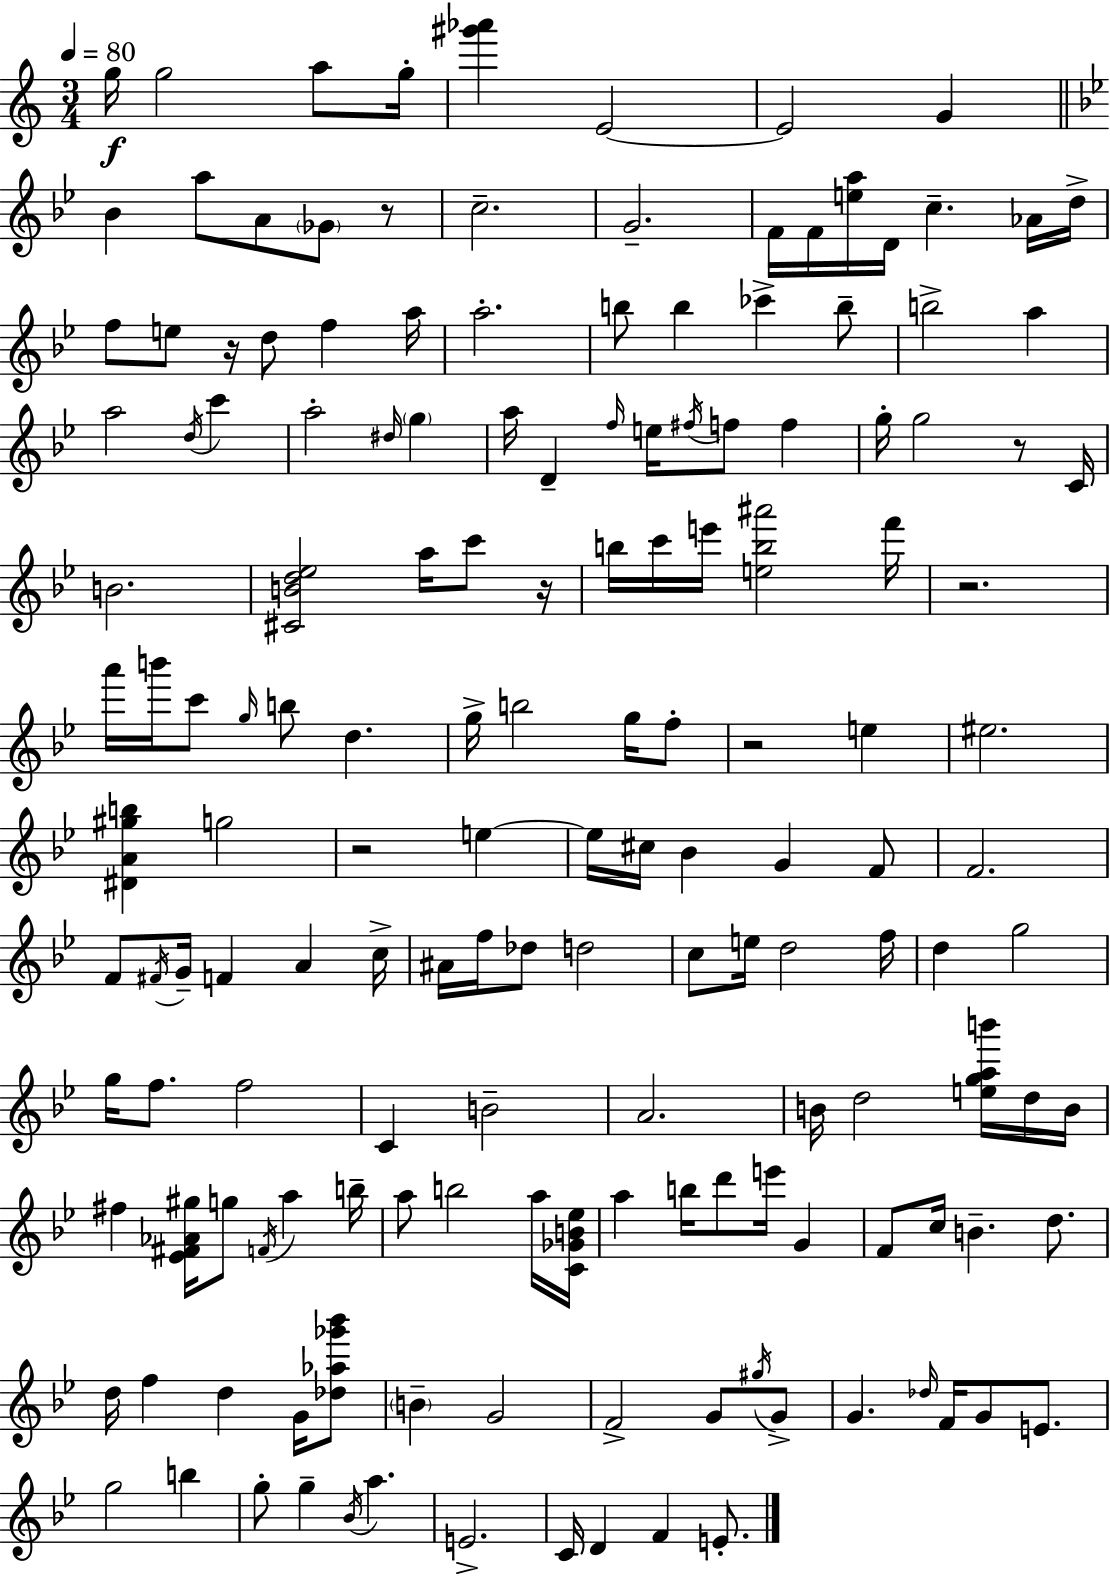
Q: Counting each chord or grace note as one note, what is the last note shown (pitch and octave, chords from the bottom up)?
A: E4